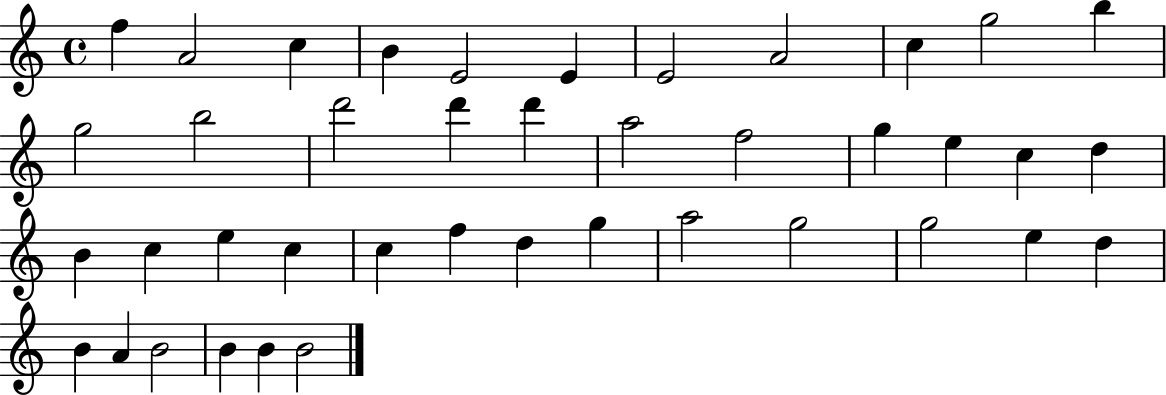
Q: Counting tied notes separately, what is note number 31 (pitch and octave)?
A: A5